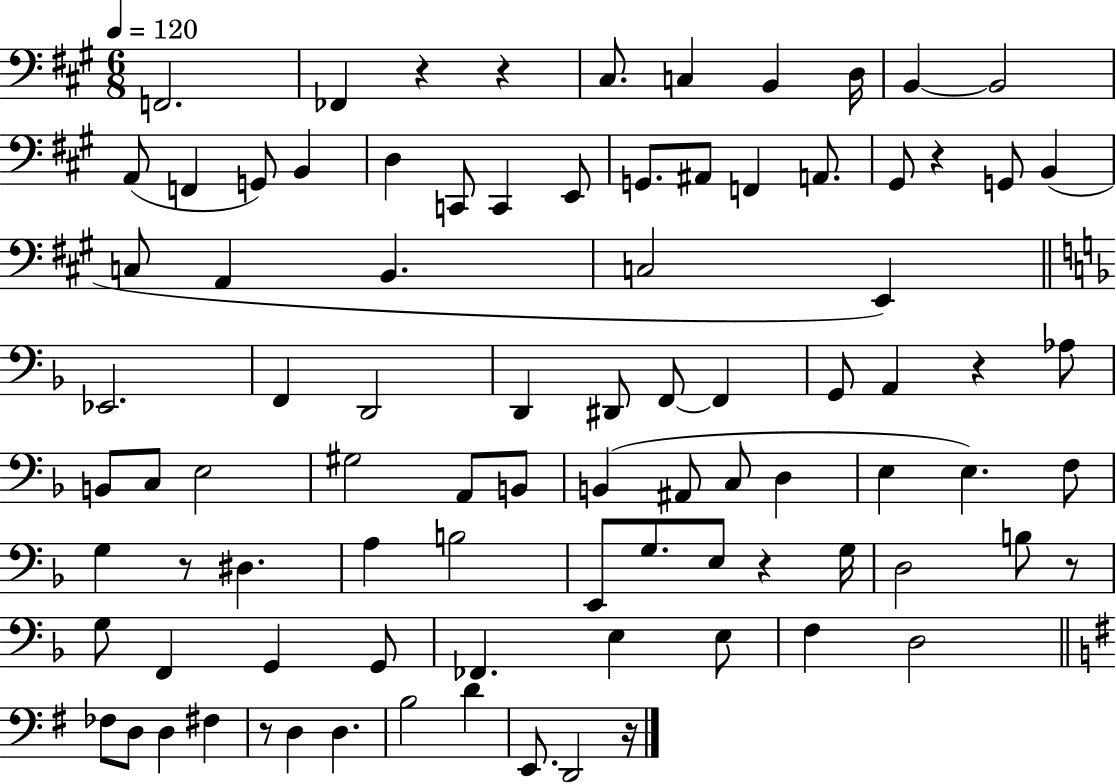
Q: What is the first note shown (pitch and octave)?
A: F2